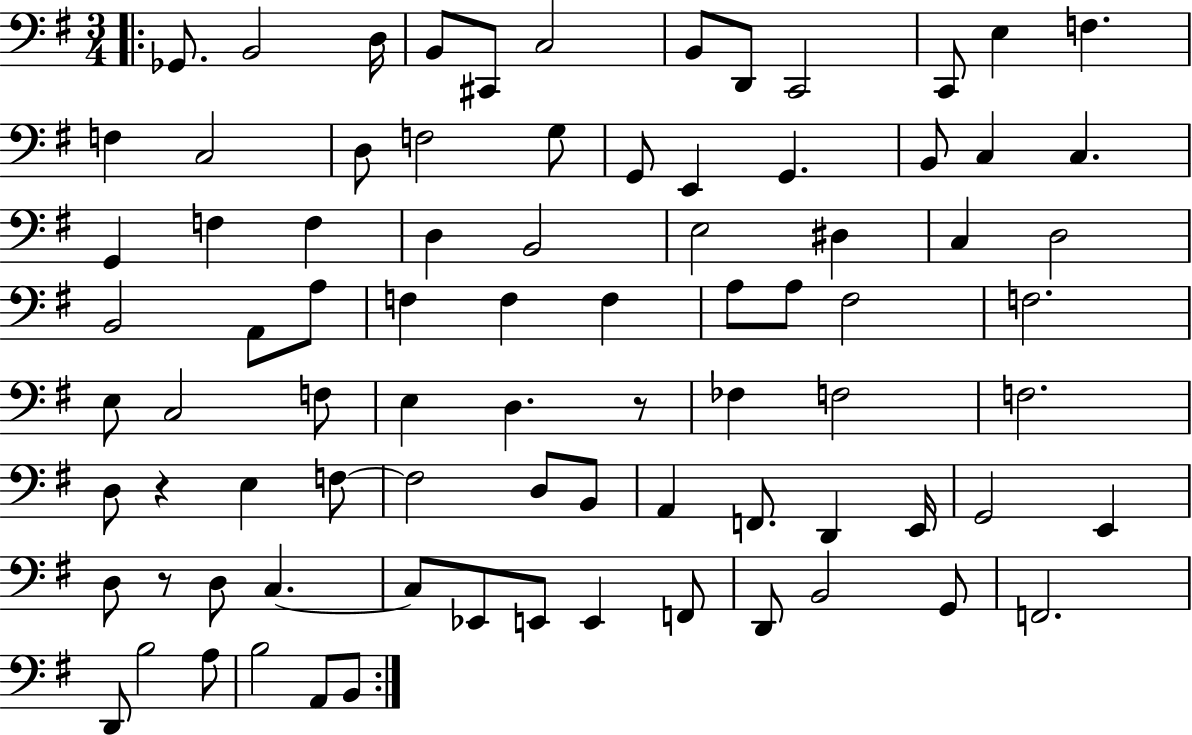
{
  \clef bass
  \numericTimeSignature
  \time 3/4
  \key g \major
  \repeat volta 2 { \bar ".|:" ges,8. b,2 d16 | b,8 cis,8 c2 | b,8 d,8 c,2 | c,8 e4 f4. | \break f4 c2 | d8 f2 g8 | g,8 e,4 g,4. | b,8 c4 c4. | \break g,4 f4 f4 | d4 b,2 | e2 dis4 | c4 d2 | \break b,2 a,8 a8 | f4 f4 f4 | a8 a8 fis2 | f2. | \break e8 c2 f8 | e4 d4. r8 | fes4 f2 | f2. | \break d8 r4 e4 f8~ | f2 d8 b,8 | a,4 f,8. d,4 e,16 | g,2 e,4 | \break d8 r8 d8 c4.~ | c8 ees,8 e,8 e,4 f,8 | d,8 b,2 g,8 | f,2. | \break d,8 b2 a8 | b2 a,8 b,8 | }
}